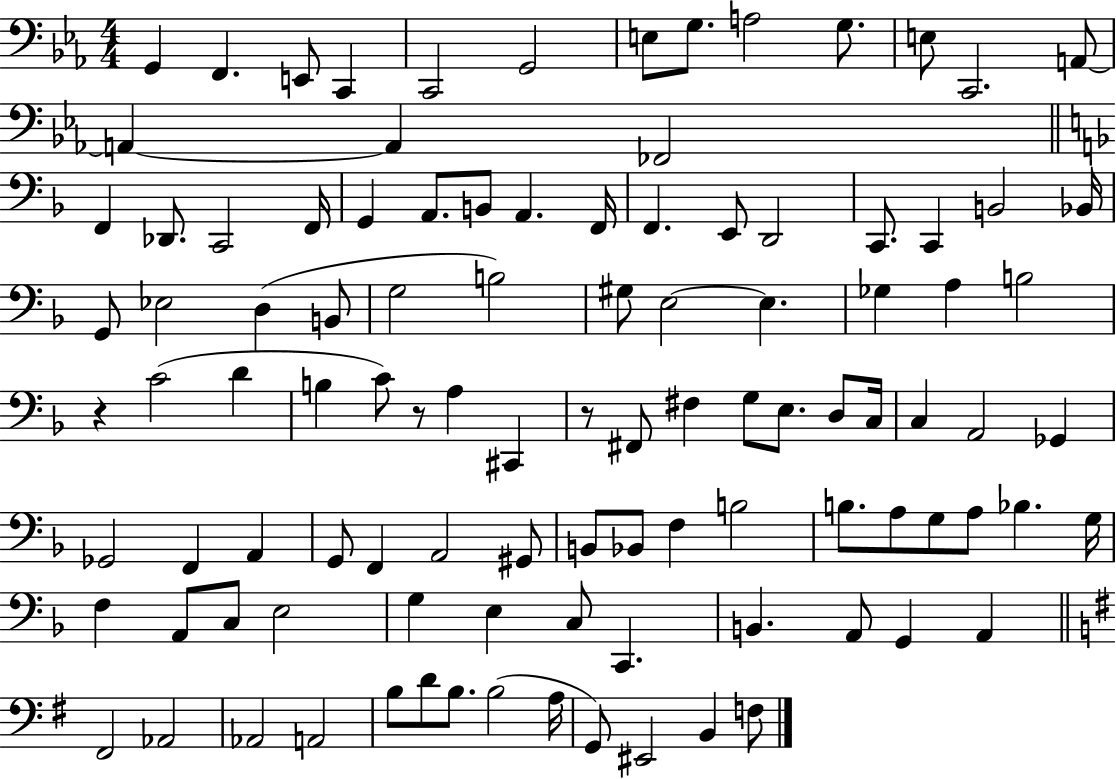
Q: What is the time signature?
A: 4/4